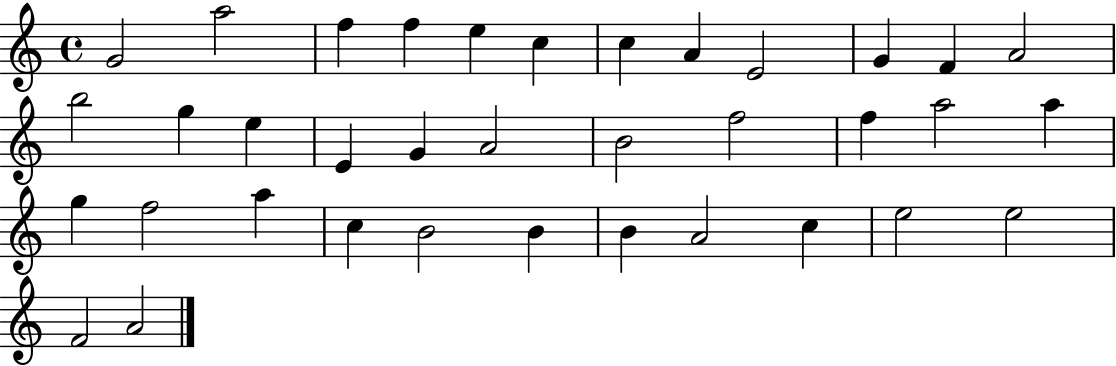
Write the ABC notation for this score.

X:1
T:
M:C
L:1/8
K:C
G4 a4 | f2 f2 e2 c2 | c2 A2 E4 | G2 F2 A4 |
b4 g2 e2 | E2 G2 A4 | B4 f4 | f2 a4 a2 |
g2 f4 a2 | c2 B4 B2 | B2 A4 c2 | e4 e4 |
F4 A4 |]